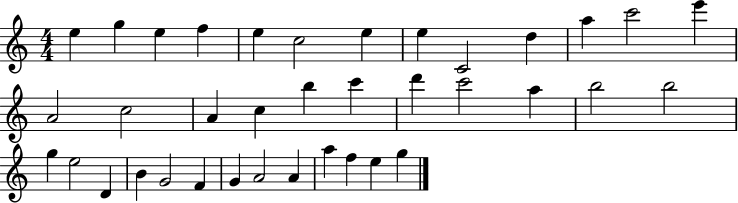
E5/q G5/q E5/q F5/q E5/q C5/h E5/q E5/q C4/h D5/q A5/q C6/h E6/q A4/h C5/h A4/q C5/q B5/q C6/q D6/q C6/h A5/q B5/h B5/h G5/q E5/h D4/q B4/q G4/h F4/q G4/q A4/h A4/q A5/q F5/q E5/q G5/q